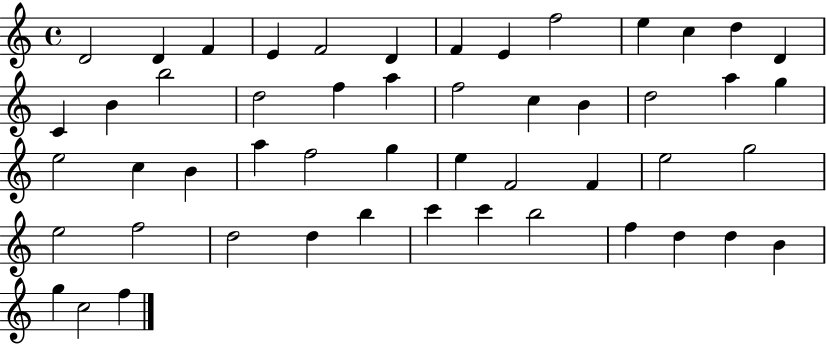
X:1
T:
M:C
L:1/8
K:C
D4 D2 F2 | E2 F4 D2 | F2 E2 f4 | e2 c2 d2 D2 |
C2 B2 b4 | d4 f2 a2 | f4 c2 B2 | d4 a2 g2 |
e4 c2 B2 | a2 f4 g2 | e2 F4 F2 | e4 g4 |
e4 f4 | d4 d2 b2 | c'2 c'2 b4 | f2 d2 d2 B2 |
g2 c4 f2 |]